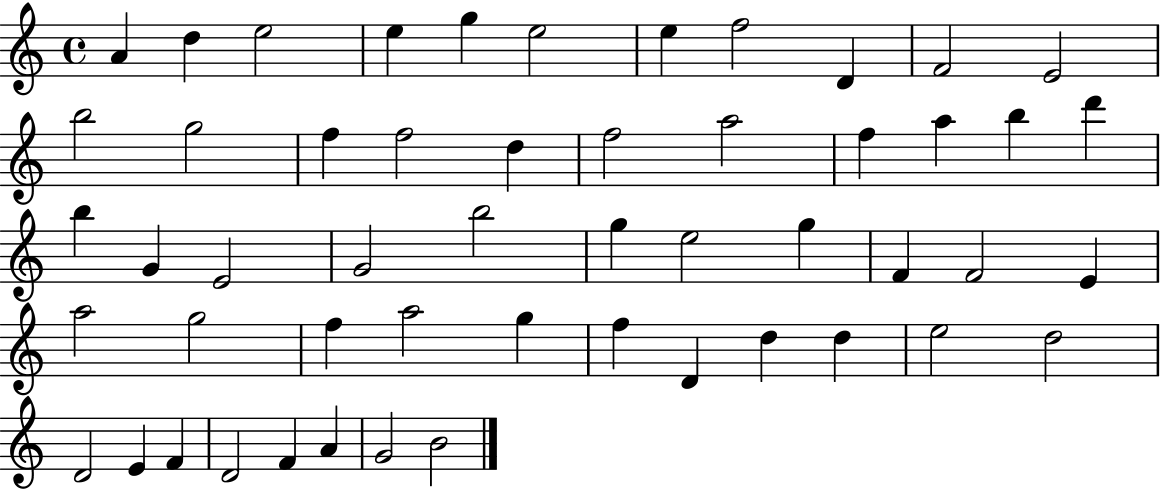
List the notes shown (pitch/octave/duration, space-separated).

A4/q D5/q E5/h E5/q G5/q E5/h E5/q F5/h D4/q F4/h E4/h B5/h G5/h F5/q F5/h D5/q F5/h A5/h F5/q A5/q B5/q D6/q B5/q G4/q E4/h G4/h B5/h G5/q E5/h G5/q F4/q F4/h E4/q A5/h G5/h F5/q A5/h G5/q F5/q D4/q D5/q D5/q E5/h D5/h D4/h E4/q F4/q D4/h F4/q A4/q G4/h B4/h